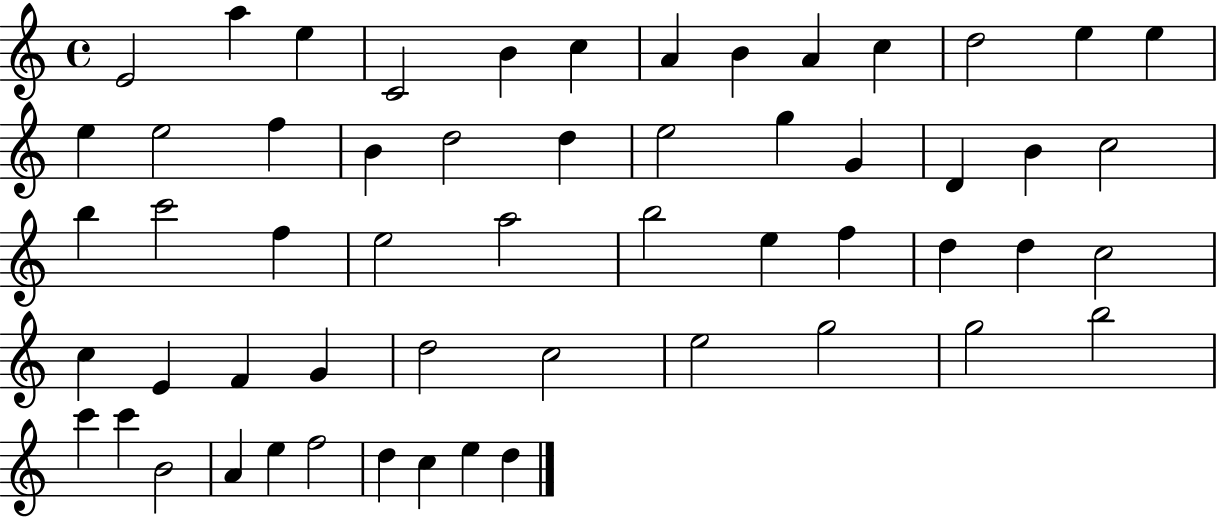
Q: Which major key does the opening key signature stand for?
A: C major